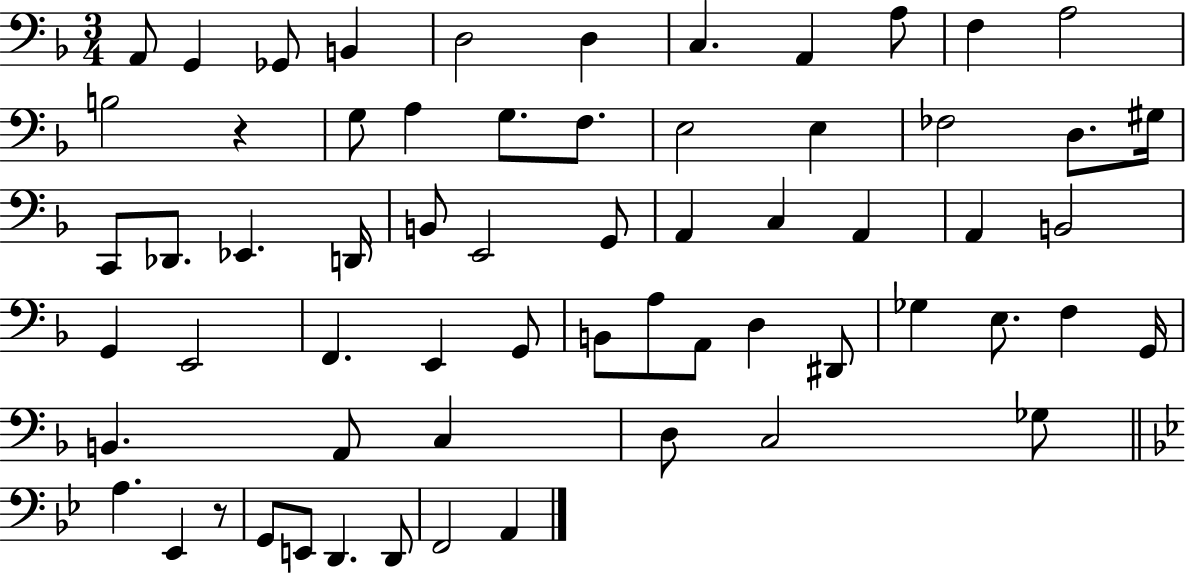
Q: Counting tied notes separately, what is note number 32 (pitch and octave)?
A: A2